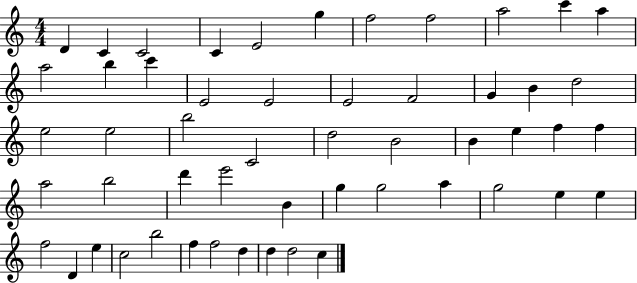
D4/q C4/q C4/h C4/q E4/h G5/q F5/h F5/h A5/h C6/q A5/q A5/h B5/q C6/q E4/h E4/h E4/h F4/h G4/q B4/q D5/h E5/h E5/h B5/h C4/h D5/h B4/h B4/q E5/q F5/q F5/q A5/h B5/h D6/q E6/h B4/q G5/q G5/h A5/q G5/h E5/q E5/q F5/h D4/q E5/q C5/h B5/h F5/q F5/h D5/q D5/q D5/h C5/q